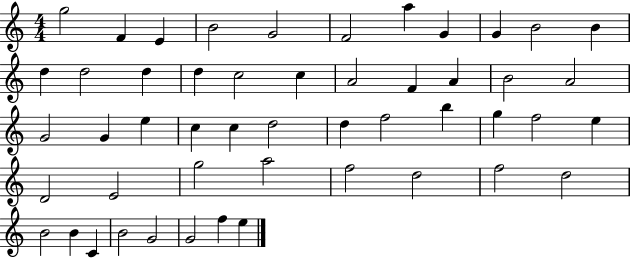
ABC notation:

X:1
T:
M:4/4
L:1/8
K:C
g4 F2 E2 | B4 G4 | F4 a2 G2 | G2 B4 B2 |
d2 d4 d2 | d2 c4 c2 | A4 F2 A2 | B4 A4 |
G4 G2 e2 | c2 c2 d4 | d2 f4 b2 | g2 f4 e2 |
D4 E4 | g4 a4 | f4 d4 | f4 d4 |
B4 B2 C2 | B4 G4 | G4 f2 e2 |]